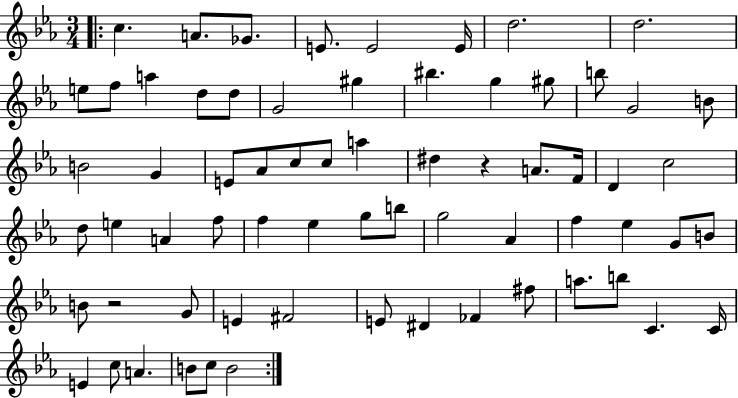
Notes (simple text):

C5/q. A4/e. Gb4/e. E4/e. E4/h E4/s D5/h. D5/h. E5/e F5/e A5/q D5/e D5/e G4/h G#5/q B#5/q. G5/q G#5/e B5/e G4/h B4/e B4/h G4/q E4/e Ab4/e C5/e C5/e A5/q D#5/q R/q A4/e. F4/s D4/q C5/h D5/e E5/q A4/q F5/e F5/q Eb5/q G5/e B5/e G5/h Ab4/q F5/q Eb5/q G4/e B4/e B4/e R/h G4/e E4/q F#4/h E4/e D#4/q Fb4/q F#5/e A5/e. B5/e C4/q. C4/s E4/q C5/e A4/q. B4/e C5/e B4/h